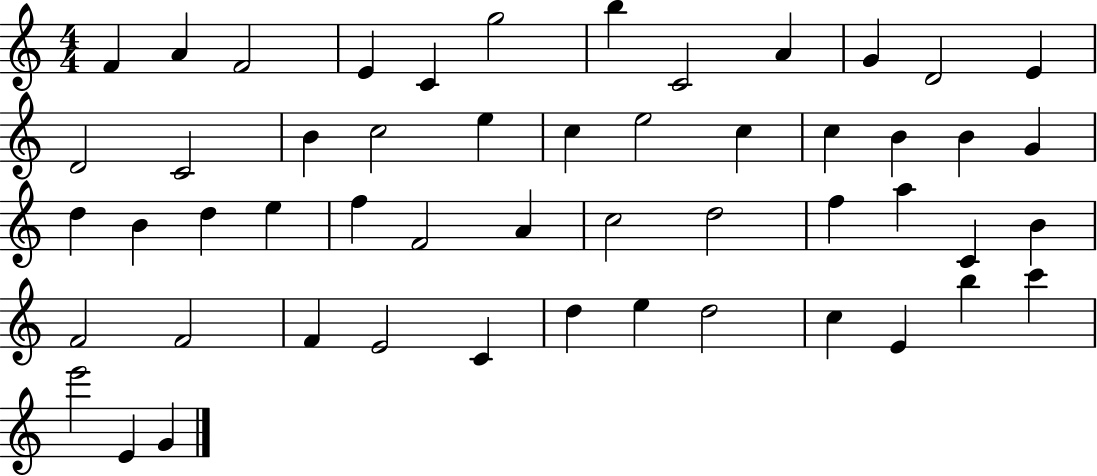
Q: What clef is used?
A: treble